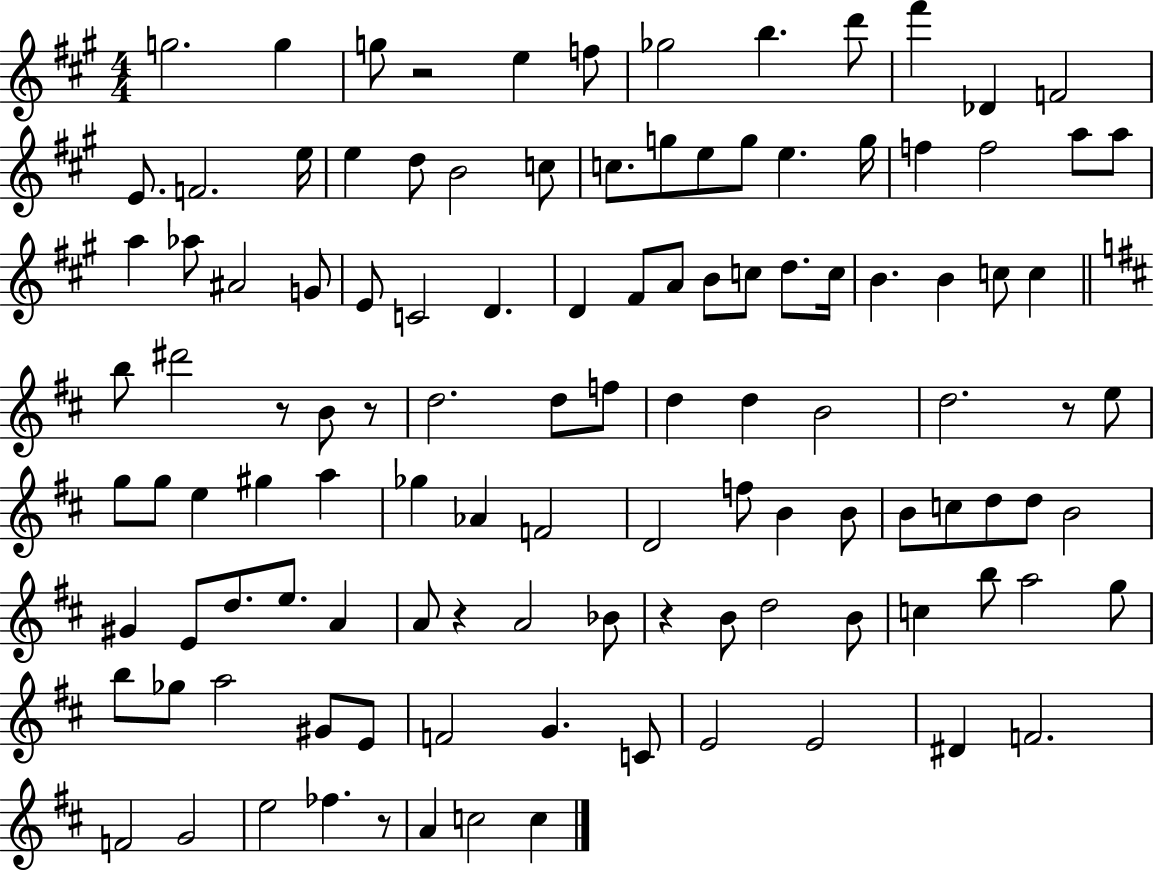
G5/h. G5/q G5/e R/h E5/q F5/e Gb5/h B5/q. D6/e F#6/q Db4/q F4/h E4/e. F4/h. E5/s E5/q D5/e B4/h C5/e C5/e. G5/e E5/e G5/e E5/q. G5/s F5/q F5/h A5/e A5/e A5/q Ab5/e A#4/h G4/e E4/e C4/h D4/q. D4/q F#4/e A4/e B4/e C5/e D5/e. C5/s B4/q. B4/q C5/e C5/q B5/e D#6/h R/e B4/e R/e D5/h. D5/e F5/e D5/q D5/q B4/h D5/h. R/e E5/e G5/e G5/e E5/q G#5/q A5/q Gb5/q Ab4/q F4/h D4/h F5/e B4/q B4/e B4/e C5/e D5/e D5/e B4/h G#4/q E4/e D5/e. E5/e. A4/q A4/e R/q A4/h Bb4/e R/q B4/e D5/h B4/e C5/q B5/e A5/h G5/e B5/e Gb5/e A5/h G#4/e E4/e F4/h G4/q. C4/e E4/h E4/h D#4/q F4/h. F4/h G4/h E5/h Fb5/q. R/e A4/q C5/h C5/q